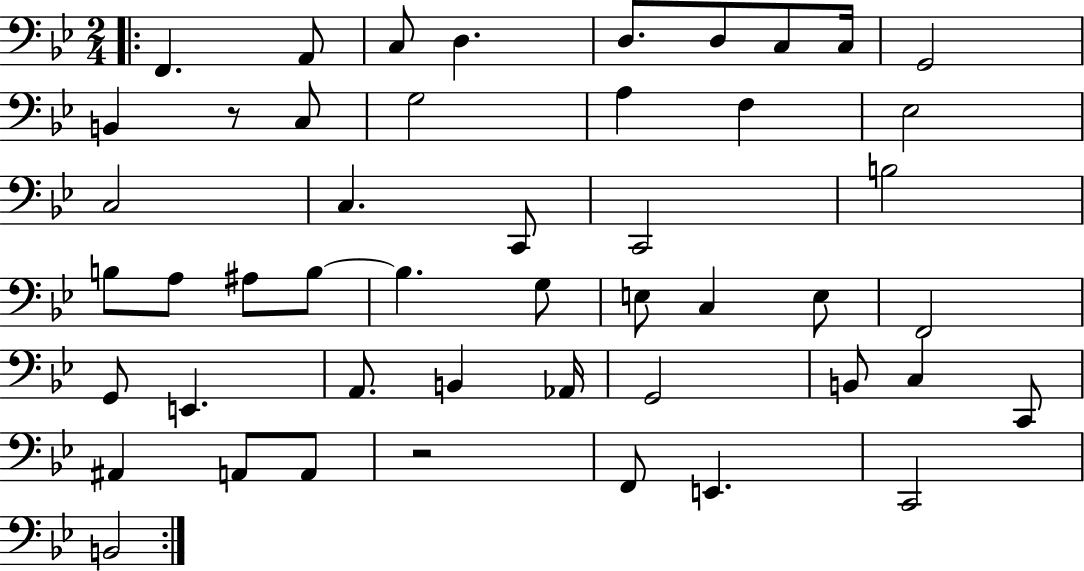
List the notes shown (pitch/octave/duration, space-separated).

F2/q. A2/e C3/e D3/q. D3/e. D3/e C3/e C3/s G2/h B2/q R/e C3/e G3/h A3/q F3/q Eb3/h C3/h C3/q. C2/e C2/h B3/h B3/e A3/e A#3/e B3/e B3/q. G3/e E3/e C3/q E3/e F2/h G2/e E2/q. A2/e. B2/q Ab2/s G2/h B2/e C3/q C2/e A#2/q A2/e A2/e R/h F2/e E2/q. C2/h B2/h